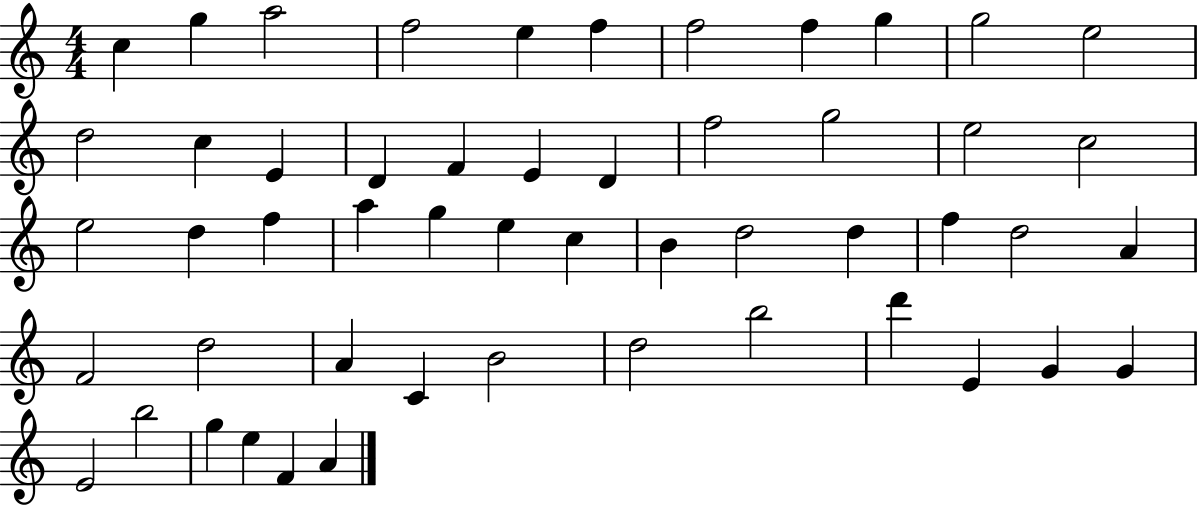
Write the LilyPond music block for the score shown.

{
  \clef treble
  \numericTimeSignature
  \time 4/4
  \key c \major
  c''4 g''4 a''2 | f''2 e''4 f''4 | f''2 f''4 g''4 | g''2 e''2 | \break d''2 c''4 e'4 | d'4 f'4 e'4 d'4 | f''2 g''2 | e''2 c''2 | \break e''2 d''4 f''4 | a''4 g''4 e''4 c''4 | b'4 d''2 d''4 | f''4 d''2 a'4 | \break f'2 d''2 | a'4 c'4 b'2 | d''2 b''2 | d'''4 e'4 g'4 g'4 | \break e'2 b''2 | g''4 e''4 f'4 a'4 | \bar "|."
}